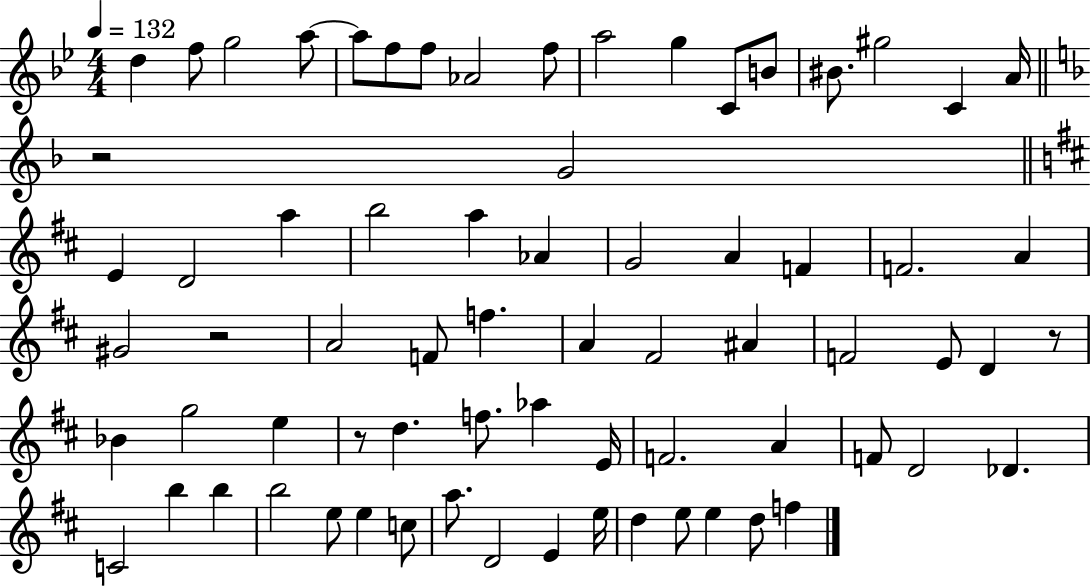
X:1
T:
M:4/4
L:1/8
Q:1/4=132
K:Bb
d2 f g4 a- | a f f _A4 f | a4 g2 C =B | ^B3/2 ^g4 C2 A/2 ||
K:F
z4 G4 ||
K:D
E2 D4 a2 | b4 a2 _A2 | G4 A2 =F2 | =F6 A2 |
^G4 z4 | A4 =F =f3 | A2 F4 ^A2 | =F4 E D2 z |
_B2 g4 e2 | z d3 =f3/2 _a2 E/2 | =F6 A2 | =F D4 _D3 |
=C4 b2 b2 | b4 e e2 =c | a3/2 D4 E2 e/2 | d2 e e2 d =f2 |]